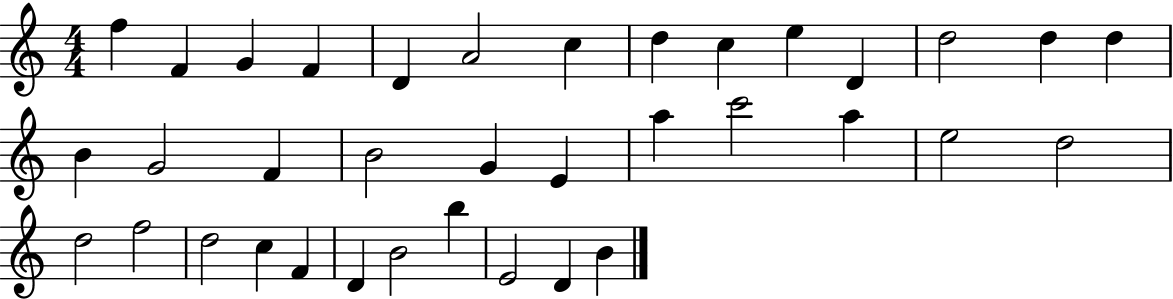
F5/q F4/q G4/q F4/q D4/q A4/h C5/q D5/q C5/q E5/q D4/q D5/h D5/q D5/q B4/q G4/h F4/q B4/h G4/q E4/q A5/q C6/h A5/q E5/h D5/h D5/h F5/h D5/h C5/q F4/q D4/q B4/h B5/q E4/h D4/q B4/q